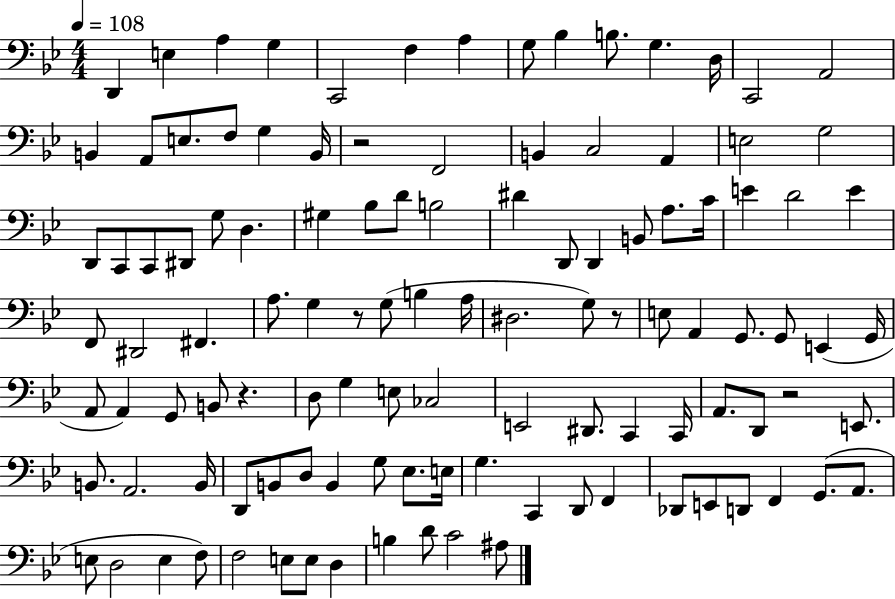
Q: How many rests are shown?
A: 5